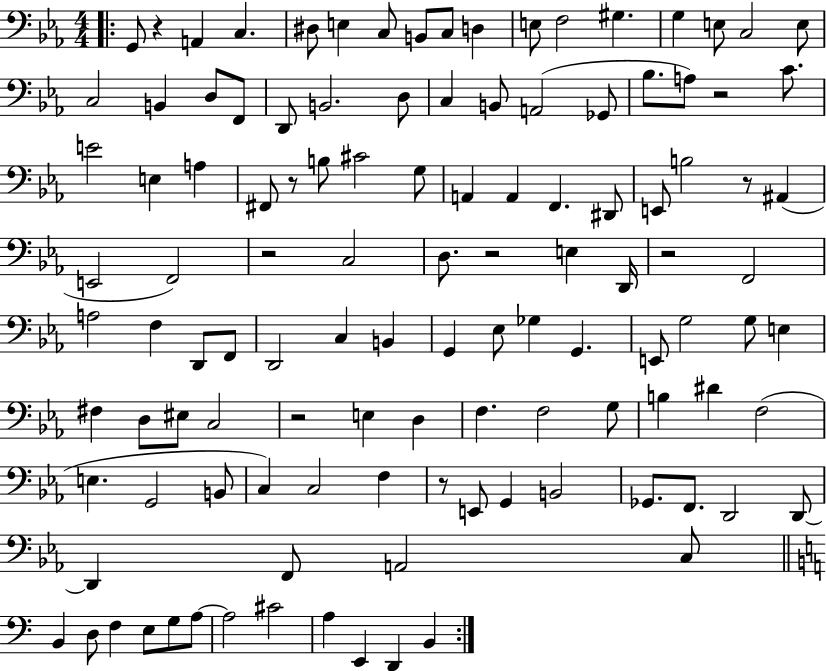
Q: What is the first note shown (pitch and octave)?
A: G2